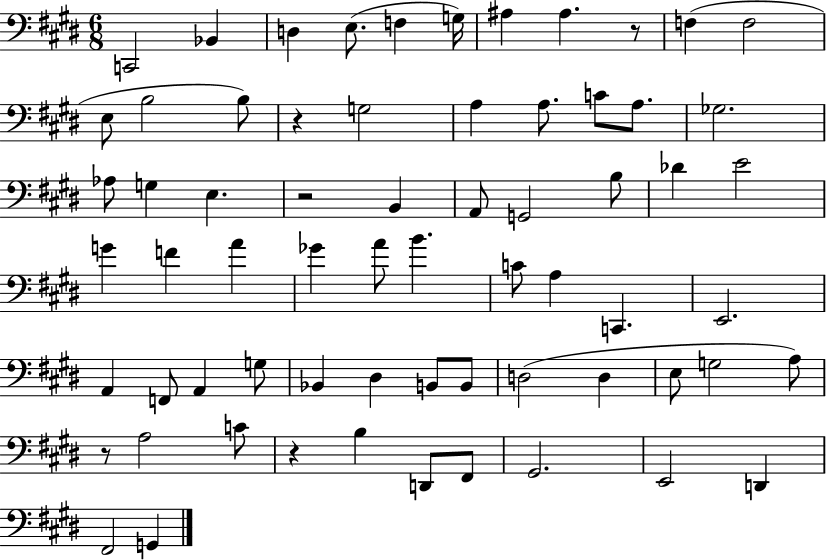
{
  \clef bass
  \numericTimeSignature
  \time 6/8
  \key e \major
  c,2 bes,4 | d4 e8.( f4 g16) | ais4 ais4. r8 | f4( f2 | \break e8 b2 b8) | r4 g2 | a4 a8. c'8 a8. | ges2. | \break aes8 g4 e4. | r2 b,4 | a,8 g,2 b8 | des'4 e'2 | \break g'4 f'4 a'4 | ges'4 a'8 b'4. | c'8 a4 c,4. | e,2. | \break a,4 f,8 a,4 g8 | bes,4 dis4 b,8 b,8 | d2( d4 | e8 g2 a8) | \break r8 a2 c'8 | r4 b4 d,8 fis,8 | gis,2. | e,2 d,4 | \break fis,2 g,4 | \bar "|."
}